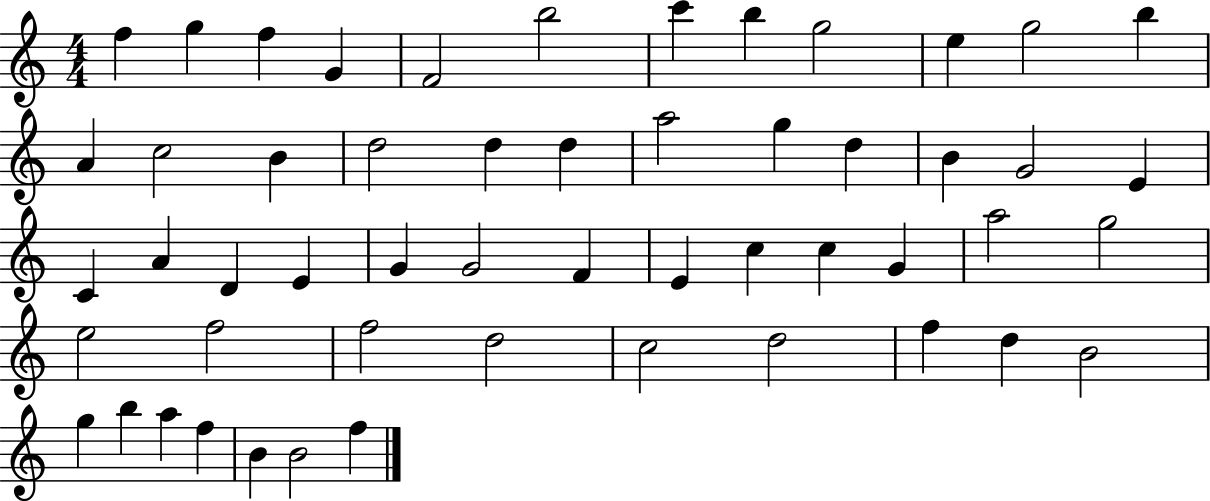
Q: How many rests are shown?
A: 0